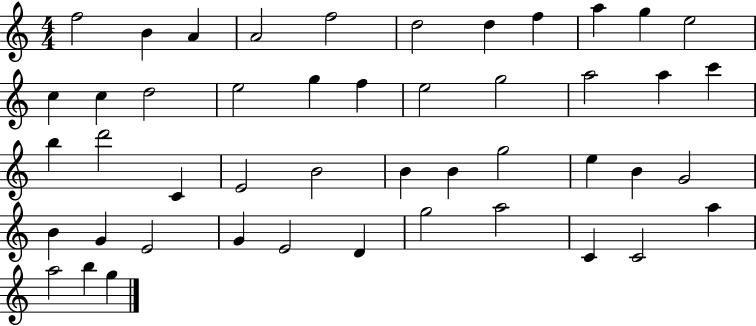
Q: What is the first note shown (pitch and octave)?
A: F5